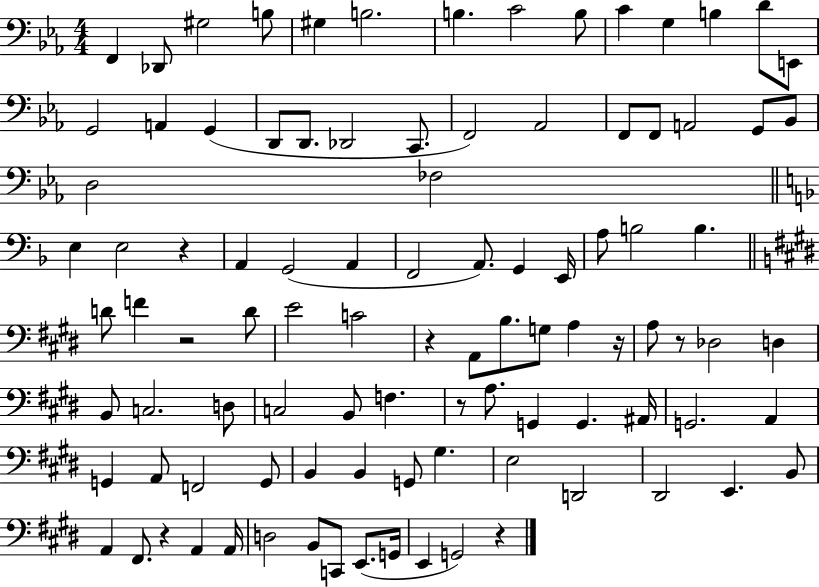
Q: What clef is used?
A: bass